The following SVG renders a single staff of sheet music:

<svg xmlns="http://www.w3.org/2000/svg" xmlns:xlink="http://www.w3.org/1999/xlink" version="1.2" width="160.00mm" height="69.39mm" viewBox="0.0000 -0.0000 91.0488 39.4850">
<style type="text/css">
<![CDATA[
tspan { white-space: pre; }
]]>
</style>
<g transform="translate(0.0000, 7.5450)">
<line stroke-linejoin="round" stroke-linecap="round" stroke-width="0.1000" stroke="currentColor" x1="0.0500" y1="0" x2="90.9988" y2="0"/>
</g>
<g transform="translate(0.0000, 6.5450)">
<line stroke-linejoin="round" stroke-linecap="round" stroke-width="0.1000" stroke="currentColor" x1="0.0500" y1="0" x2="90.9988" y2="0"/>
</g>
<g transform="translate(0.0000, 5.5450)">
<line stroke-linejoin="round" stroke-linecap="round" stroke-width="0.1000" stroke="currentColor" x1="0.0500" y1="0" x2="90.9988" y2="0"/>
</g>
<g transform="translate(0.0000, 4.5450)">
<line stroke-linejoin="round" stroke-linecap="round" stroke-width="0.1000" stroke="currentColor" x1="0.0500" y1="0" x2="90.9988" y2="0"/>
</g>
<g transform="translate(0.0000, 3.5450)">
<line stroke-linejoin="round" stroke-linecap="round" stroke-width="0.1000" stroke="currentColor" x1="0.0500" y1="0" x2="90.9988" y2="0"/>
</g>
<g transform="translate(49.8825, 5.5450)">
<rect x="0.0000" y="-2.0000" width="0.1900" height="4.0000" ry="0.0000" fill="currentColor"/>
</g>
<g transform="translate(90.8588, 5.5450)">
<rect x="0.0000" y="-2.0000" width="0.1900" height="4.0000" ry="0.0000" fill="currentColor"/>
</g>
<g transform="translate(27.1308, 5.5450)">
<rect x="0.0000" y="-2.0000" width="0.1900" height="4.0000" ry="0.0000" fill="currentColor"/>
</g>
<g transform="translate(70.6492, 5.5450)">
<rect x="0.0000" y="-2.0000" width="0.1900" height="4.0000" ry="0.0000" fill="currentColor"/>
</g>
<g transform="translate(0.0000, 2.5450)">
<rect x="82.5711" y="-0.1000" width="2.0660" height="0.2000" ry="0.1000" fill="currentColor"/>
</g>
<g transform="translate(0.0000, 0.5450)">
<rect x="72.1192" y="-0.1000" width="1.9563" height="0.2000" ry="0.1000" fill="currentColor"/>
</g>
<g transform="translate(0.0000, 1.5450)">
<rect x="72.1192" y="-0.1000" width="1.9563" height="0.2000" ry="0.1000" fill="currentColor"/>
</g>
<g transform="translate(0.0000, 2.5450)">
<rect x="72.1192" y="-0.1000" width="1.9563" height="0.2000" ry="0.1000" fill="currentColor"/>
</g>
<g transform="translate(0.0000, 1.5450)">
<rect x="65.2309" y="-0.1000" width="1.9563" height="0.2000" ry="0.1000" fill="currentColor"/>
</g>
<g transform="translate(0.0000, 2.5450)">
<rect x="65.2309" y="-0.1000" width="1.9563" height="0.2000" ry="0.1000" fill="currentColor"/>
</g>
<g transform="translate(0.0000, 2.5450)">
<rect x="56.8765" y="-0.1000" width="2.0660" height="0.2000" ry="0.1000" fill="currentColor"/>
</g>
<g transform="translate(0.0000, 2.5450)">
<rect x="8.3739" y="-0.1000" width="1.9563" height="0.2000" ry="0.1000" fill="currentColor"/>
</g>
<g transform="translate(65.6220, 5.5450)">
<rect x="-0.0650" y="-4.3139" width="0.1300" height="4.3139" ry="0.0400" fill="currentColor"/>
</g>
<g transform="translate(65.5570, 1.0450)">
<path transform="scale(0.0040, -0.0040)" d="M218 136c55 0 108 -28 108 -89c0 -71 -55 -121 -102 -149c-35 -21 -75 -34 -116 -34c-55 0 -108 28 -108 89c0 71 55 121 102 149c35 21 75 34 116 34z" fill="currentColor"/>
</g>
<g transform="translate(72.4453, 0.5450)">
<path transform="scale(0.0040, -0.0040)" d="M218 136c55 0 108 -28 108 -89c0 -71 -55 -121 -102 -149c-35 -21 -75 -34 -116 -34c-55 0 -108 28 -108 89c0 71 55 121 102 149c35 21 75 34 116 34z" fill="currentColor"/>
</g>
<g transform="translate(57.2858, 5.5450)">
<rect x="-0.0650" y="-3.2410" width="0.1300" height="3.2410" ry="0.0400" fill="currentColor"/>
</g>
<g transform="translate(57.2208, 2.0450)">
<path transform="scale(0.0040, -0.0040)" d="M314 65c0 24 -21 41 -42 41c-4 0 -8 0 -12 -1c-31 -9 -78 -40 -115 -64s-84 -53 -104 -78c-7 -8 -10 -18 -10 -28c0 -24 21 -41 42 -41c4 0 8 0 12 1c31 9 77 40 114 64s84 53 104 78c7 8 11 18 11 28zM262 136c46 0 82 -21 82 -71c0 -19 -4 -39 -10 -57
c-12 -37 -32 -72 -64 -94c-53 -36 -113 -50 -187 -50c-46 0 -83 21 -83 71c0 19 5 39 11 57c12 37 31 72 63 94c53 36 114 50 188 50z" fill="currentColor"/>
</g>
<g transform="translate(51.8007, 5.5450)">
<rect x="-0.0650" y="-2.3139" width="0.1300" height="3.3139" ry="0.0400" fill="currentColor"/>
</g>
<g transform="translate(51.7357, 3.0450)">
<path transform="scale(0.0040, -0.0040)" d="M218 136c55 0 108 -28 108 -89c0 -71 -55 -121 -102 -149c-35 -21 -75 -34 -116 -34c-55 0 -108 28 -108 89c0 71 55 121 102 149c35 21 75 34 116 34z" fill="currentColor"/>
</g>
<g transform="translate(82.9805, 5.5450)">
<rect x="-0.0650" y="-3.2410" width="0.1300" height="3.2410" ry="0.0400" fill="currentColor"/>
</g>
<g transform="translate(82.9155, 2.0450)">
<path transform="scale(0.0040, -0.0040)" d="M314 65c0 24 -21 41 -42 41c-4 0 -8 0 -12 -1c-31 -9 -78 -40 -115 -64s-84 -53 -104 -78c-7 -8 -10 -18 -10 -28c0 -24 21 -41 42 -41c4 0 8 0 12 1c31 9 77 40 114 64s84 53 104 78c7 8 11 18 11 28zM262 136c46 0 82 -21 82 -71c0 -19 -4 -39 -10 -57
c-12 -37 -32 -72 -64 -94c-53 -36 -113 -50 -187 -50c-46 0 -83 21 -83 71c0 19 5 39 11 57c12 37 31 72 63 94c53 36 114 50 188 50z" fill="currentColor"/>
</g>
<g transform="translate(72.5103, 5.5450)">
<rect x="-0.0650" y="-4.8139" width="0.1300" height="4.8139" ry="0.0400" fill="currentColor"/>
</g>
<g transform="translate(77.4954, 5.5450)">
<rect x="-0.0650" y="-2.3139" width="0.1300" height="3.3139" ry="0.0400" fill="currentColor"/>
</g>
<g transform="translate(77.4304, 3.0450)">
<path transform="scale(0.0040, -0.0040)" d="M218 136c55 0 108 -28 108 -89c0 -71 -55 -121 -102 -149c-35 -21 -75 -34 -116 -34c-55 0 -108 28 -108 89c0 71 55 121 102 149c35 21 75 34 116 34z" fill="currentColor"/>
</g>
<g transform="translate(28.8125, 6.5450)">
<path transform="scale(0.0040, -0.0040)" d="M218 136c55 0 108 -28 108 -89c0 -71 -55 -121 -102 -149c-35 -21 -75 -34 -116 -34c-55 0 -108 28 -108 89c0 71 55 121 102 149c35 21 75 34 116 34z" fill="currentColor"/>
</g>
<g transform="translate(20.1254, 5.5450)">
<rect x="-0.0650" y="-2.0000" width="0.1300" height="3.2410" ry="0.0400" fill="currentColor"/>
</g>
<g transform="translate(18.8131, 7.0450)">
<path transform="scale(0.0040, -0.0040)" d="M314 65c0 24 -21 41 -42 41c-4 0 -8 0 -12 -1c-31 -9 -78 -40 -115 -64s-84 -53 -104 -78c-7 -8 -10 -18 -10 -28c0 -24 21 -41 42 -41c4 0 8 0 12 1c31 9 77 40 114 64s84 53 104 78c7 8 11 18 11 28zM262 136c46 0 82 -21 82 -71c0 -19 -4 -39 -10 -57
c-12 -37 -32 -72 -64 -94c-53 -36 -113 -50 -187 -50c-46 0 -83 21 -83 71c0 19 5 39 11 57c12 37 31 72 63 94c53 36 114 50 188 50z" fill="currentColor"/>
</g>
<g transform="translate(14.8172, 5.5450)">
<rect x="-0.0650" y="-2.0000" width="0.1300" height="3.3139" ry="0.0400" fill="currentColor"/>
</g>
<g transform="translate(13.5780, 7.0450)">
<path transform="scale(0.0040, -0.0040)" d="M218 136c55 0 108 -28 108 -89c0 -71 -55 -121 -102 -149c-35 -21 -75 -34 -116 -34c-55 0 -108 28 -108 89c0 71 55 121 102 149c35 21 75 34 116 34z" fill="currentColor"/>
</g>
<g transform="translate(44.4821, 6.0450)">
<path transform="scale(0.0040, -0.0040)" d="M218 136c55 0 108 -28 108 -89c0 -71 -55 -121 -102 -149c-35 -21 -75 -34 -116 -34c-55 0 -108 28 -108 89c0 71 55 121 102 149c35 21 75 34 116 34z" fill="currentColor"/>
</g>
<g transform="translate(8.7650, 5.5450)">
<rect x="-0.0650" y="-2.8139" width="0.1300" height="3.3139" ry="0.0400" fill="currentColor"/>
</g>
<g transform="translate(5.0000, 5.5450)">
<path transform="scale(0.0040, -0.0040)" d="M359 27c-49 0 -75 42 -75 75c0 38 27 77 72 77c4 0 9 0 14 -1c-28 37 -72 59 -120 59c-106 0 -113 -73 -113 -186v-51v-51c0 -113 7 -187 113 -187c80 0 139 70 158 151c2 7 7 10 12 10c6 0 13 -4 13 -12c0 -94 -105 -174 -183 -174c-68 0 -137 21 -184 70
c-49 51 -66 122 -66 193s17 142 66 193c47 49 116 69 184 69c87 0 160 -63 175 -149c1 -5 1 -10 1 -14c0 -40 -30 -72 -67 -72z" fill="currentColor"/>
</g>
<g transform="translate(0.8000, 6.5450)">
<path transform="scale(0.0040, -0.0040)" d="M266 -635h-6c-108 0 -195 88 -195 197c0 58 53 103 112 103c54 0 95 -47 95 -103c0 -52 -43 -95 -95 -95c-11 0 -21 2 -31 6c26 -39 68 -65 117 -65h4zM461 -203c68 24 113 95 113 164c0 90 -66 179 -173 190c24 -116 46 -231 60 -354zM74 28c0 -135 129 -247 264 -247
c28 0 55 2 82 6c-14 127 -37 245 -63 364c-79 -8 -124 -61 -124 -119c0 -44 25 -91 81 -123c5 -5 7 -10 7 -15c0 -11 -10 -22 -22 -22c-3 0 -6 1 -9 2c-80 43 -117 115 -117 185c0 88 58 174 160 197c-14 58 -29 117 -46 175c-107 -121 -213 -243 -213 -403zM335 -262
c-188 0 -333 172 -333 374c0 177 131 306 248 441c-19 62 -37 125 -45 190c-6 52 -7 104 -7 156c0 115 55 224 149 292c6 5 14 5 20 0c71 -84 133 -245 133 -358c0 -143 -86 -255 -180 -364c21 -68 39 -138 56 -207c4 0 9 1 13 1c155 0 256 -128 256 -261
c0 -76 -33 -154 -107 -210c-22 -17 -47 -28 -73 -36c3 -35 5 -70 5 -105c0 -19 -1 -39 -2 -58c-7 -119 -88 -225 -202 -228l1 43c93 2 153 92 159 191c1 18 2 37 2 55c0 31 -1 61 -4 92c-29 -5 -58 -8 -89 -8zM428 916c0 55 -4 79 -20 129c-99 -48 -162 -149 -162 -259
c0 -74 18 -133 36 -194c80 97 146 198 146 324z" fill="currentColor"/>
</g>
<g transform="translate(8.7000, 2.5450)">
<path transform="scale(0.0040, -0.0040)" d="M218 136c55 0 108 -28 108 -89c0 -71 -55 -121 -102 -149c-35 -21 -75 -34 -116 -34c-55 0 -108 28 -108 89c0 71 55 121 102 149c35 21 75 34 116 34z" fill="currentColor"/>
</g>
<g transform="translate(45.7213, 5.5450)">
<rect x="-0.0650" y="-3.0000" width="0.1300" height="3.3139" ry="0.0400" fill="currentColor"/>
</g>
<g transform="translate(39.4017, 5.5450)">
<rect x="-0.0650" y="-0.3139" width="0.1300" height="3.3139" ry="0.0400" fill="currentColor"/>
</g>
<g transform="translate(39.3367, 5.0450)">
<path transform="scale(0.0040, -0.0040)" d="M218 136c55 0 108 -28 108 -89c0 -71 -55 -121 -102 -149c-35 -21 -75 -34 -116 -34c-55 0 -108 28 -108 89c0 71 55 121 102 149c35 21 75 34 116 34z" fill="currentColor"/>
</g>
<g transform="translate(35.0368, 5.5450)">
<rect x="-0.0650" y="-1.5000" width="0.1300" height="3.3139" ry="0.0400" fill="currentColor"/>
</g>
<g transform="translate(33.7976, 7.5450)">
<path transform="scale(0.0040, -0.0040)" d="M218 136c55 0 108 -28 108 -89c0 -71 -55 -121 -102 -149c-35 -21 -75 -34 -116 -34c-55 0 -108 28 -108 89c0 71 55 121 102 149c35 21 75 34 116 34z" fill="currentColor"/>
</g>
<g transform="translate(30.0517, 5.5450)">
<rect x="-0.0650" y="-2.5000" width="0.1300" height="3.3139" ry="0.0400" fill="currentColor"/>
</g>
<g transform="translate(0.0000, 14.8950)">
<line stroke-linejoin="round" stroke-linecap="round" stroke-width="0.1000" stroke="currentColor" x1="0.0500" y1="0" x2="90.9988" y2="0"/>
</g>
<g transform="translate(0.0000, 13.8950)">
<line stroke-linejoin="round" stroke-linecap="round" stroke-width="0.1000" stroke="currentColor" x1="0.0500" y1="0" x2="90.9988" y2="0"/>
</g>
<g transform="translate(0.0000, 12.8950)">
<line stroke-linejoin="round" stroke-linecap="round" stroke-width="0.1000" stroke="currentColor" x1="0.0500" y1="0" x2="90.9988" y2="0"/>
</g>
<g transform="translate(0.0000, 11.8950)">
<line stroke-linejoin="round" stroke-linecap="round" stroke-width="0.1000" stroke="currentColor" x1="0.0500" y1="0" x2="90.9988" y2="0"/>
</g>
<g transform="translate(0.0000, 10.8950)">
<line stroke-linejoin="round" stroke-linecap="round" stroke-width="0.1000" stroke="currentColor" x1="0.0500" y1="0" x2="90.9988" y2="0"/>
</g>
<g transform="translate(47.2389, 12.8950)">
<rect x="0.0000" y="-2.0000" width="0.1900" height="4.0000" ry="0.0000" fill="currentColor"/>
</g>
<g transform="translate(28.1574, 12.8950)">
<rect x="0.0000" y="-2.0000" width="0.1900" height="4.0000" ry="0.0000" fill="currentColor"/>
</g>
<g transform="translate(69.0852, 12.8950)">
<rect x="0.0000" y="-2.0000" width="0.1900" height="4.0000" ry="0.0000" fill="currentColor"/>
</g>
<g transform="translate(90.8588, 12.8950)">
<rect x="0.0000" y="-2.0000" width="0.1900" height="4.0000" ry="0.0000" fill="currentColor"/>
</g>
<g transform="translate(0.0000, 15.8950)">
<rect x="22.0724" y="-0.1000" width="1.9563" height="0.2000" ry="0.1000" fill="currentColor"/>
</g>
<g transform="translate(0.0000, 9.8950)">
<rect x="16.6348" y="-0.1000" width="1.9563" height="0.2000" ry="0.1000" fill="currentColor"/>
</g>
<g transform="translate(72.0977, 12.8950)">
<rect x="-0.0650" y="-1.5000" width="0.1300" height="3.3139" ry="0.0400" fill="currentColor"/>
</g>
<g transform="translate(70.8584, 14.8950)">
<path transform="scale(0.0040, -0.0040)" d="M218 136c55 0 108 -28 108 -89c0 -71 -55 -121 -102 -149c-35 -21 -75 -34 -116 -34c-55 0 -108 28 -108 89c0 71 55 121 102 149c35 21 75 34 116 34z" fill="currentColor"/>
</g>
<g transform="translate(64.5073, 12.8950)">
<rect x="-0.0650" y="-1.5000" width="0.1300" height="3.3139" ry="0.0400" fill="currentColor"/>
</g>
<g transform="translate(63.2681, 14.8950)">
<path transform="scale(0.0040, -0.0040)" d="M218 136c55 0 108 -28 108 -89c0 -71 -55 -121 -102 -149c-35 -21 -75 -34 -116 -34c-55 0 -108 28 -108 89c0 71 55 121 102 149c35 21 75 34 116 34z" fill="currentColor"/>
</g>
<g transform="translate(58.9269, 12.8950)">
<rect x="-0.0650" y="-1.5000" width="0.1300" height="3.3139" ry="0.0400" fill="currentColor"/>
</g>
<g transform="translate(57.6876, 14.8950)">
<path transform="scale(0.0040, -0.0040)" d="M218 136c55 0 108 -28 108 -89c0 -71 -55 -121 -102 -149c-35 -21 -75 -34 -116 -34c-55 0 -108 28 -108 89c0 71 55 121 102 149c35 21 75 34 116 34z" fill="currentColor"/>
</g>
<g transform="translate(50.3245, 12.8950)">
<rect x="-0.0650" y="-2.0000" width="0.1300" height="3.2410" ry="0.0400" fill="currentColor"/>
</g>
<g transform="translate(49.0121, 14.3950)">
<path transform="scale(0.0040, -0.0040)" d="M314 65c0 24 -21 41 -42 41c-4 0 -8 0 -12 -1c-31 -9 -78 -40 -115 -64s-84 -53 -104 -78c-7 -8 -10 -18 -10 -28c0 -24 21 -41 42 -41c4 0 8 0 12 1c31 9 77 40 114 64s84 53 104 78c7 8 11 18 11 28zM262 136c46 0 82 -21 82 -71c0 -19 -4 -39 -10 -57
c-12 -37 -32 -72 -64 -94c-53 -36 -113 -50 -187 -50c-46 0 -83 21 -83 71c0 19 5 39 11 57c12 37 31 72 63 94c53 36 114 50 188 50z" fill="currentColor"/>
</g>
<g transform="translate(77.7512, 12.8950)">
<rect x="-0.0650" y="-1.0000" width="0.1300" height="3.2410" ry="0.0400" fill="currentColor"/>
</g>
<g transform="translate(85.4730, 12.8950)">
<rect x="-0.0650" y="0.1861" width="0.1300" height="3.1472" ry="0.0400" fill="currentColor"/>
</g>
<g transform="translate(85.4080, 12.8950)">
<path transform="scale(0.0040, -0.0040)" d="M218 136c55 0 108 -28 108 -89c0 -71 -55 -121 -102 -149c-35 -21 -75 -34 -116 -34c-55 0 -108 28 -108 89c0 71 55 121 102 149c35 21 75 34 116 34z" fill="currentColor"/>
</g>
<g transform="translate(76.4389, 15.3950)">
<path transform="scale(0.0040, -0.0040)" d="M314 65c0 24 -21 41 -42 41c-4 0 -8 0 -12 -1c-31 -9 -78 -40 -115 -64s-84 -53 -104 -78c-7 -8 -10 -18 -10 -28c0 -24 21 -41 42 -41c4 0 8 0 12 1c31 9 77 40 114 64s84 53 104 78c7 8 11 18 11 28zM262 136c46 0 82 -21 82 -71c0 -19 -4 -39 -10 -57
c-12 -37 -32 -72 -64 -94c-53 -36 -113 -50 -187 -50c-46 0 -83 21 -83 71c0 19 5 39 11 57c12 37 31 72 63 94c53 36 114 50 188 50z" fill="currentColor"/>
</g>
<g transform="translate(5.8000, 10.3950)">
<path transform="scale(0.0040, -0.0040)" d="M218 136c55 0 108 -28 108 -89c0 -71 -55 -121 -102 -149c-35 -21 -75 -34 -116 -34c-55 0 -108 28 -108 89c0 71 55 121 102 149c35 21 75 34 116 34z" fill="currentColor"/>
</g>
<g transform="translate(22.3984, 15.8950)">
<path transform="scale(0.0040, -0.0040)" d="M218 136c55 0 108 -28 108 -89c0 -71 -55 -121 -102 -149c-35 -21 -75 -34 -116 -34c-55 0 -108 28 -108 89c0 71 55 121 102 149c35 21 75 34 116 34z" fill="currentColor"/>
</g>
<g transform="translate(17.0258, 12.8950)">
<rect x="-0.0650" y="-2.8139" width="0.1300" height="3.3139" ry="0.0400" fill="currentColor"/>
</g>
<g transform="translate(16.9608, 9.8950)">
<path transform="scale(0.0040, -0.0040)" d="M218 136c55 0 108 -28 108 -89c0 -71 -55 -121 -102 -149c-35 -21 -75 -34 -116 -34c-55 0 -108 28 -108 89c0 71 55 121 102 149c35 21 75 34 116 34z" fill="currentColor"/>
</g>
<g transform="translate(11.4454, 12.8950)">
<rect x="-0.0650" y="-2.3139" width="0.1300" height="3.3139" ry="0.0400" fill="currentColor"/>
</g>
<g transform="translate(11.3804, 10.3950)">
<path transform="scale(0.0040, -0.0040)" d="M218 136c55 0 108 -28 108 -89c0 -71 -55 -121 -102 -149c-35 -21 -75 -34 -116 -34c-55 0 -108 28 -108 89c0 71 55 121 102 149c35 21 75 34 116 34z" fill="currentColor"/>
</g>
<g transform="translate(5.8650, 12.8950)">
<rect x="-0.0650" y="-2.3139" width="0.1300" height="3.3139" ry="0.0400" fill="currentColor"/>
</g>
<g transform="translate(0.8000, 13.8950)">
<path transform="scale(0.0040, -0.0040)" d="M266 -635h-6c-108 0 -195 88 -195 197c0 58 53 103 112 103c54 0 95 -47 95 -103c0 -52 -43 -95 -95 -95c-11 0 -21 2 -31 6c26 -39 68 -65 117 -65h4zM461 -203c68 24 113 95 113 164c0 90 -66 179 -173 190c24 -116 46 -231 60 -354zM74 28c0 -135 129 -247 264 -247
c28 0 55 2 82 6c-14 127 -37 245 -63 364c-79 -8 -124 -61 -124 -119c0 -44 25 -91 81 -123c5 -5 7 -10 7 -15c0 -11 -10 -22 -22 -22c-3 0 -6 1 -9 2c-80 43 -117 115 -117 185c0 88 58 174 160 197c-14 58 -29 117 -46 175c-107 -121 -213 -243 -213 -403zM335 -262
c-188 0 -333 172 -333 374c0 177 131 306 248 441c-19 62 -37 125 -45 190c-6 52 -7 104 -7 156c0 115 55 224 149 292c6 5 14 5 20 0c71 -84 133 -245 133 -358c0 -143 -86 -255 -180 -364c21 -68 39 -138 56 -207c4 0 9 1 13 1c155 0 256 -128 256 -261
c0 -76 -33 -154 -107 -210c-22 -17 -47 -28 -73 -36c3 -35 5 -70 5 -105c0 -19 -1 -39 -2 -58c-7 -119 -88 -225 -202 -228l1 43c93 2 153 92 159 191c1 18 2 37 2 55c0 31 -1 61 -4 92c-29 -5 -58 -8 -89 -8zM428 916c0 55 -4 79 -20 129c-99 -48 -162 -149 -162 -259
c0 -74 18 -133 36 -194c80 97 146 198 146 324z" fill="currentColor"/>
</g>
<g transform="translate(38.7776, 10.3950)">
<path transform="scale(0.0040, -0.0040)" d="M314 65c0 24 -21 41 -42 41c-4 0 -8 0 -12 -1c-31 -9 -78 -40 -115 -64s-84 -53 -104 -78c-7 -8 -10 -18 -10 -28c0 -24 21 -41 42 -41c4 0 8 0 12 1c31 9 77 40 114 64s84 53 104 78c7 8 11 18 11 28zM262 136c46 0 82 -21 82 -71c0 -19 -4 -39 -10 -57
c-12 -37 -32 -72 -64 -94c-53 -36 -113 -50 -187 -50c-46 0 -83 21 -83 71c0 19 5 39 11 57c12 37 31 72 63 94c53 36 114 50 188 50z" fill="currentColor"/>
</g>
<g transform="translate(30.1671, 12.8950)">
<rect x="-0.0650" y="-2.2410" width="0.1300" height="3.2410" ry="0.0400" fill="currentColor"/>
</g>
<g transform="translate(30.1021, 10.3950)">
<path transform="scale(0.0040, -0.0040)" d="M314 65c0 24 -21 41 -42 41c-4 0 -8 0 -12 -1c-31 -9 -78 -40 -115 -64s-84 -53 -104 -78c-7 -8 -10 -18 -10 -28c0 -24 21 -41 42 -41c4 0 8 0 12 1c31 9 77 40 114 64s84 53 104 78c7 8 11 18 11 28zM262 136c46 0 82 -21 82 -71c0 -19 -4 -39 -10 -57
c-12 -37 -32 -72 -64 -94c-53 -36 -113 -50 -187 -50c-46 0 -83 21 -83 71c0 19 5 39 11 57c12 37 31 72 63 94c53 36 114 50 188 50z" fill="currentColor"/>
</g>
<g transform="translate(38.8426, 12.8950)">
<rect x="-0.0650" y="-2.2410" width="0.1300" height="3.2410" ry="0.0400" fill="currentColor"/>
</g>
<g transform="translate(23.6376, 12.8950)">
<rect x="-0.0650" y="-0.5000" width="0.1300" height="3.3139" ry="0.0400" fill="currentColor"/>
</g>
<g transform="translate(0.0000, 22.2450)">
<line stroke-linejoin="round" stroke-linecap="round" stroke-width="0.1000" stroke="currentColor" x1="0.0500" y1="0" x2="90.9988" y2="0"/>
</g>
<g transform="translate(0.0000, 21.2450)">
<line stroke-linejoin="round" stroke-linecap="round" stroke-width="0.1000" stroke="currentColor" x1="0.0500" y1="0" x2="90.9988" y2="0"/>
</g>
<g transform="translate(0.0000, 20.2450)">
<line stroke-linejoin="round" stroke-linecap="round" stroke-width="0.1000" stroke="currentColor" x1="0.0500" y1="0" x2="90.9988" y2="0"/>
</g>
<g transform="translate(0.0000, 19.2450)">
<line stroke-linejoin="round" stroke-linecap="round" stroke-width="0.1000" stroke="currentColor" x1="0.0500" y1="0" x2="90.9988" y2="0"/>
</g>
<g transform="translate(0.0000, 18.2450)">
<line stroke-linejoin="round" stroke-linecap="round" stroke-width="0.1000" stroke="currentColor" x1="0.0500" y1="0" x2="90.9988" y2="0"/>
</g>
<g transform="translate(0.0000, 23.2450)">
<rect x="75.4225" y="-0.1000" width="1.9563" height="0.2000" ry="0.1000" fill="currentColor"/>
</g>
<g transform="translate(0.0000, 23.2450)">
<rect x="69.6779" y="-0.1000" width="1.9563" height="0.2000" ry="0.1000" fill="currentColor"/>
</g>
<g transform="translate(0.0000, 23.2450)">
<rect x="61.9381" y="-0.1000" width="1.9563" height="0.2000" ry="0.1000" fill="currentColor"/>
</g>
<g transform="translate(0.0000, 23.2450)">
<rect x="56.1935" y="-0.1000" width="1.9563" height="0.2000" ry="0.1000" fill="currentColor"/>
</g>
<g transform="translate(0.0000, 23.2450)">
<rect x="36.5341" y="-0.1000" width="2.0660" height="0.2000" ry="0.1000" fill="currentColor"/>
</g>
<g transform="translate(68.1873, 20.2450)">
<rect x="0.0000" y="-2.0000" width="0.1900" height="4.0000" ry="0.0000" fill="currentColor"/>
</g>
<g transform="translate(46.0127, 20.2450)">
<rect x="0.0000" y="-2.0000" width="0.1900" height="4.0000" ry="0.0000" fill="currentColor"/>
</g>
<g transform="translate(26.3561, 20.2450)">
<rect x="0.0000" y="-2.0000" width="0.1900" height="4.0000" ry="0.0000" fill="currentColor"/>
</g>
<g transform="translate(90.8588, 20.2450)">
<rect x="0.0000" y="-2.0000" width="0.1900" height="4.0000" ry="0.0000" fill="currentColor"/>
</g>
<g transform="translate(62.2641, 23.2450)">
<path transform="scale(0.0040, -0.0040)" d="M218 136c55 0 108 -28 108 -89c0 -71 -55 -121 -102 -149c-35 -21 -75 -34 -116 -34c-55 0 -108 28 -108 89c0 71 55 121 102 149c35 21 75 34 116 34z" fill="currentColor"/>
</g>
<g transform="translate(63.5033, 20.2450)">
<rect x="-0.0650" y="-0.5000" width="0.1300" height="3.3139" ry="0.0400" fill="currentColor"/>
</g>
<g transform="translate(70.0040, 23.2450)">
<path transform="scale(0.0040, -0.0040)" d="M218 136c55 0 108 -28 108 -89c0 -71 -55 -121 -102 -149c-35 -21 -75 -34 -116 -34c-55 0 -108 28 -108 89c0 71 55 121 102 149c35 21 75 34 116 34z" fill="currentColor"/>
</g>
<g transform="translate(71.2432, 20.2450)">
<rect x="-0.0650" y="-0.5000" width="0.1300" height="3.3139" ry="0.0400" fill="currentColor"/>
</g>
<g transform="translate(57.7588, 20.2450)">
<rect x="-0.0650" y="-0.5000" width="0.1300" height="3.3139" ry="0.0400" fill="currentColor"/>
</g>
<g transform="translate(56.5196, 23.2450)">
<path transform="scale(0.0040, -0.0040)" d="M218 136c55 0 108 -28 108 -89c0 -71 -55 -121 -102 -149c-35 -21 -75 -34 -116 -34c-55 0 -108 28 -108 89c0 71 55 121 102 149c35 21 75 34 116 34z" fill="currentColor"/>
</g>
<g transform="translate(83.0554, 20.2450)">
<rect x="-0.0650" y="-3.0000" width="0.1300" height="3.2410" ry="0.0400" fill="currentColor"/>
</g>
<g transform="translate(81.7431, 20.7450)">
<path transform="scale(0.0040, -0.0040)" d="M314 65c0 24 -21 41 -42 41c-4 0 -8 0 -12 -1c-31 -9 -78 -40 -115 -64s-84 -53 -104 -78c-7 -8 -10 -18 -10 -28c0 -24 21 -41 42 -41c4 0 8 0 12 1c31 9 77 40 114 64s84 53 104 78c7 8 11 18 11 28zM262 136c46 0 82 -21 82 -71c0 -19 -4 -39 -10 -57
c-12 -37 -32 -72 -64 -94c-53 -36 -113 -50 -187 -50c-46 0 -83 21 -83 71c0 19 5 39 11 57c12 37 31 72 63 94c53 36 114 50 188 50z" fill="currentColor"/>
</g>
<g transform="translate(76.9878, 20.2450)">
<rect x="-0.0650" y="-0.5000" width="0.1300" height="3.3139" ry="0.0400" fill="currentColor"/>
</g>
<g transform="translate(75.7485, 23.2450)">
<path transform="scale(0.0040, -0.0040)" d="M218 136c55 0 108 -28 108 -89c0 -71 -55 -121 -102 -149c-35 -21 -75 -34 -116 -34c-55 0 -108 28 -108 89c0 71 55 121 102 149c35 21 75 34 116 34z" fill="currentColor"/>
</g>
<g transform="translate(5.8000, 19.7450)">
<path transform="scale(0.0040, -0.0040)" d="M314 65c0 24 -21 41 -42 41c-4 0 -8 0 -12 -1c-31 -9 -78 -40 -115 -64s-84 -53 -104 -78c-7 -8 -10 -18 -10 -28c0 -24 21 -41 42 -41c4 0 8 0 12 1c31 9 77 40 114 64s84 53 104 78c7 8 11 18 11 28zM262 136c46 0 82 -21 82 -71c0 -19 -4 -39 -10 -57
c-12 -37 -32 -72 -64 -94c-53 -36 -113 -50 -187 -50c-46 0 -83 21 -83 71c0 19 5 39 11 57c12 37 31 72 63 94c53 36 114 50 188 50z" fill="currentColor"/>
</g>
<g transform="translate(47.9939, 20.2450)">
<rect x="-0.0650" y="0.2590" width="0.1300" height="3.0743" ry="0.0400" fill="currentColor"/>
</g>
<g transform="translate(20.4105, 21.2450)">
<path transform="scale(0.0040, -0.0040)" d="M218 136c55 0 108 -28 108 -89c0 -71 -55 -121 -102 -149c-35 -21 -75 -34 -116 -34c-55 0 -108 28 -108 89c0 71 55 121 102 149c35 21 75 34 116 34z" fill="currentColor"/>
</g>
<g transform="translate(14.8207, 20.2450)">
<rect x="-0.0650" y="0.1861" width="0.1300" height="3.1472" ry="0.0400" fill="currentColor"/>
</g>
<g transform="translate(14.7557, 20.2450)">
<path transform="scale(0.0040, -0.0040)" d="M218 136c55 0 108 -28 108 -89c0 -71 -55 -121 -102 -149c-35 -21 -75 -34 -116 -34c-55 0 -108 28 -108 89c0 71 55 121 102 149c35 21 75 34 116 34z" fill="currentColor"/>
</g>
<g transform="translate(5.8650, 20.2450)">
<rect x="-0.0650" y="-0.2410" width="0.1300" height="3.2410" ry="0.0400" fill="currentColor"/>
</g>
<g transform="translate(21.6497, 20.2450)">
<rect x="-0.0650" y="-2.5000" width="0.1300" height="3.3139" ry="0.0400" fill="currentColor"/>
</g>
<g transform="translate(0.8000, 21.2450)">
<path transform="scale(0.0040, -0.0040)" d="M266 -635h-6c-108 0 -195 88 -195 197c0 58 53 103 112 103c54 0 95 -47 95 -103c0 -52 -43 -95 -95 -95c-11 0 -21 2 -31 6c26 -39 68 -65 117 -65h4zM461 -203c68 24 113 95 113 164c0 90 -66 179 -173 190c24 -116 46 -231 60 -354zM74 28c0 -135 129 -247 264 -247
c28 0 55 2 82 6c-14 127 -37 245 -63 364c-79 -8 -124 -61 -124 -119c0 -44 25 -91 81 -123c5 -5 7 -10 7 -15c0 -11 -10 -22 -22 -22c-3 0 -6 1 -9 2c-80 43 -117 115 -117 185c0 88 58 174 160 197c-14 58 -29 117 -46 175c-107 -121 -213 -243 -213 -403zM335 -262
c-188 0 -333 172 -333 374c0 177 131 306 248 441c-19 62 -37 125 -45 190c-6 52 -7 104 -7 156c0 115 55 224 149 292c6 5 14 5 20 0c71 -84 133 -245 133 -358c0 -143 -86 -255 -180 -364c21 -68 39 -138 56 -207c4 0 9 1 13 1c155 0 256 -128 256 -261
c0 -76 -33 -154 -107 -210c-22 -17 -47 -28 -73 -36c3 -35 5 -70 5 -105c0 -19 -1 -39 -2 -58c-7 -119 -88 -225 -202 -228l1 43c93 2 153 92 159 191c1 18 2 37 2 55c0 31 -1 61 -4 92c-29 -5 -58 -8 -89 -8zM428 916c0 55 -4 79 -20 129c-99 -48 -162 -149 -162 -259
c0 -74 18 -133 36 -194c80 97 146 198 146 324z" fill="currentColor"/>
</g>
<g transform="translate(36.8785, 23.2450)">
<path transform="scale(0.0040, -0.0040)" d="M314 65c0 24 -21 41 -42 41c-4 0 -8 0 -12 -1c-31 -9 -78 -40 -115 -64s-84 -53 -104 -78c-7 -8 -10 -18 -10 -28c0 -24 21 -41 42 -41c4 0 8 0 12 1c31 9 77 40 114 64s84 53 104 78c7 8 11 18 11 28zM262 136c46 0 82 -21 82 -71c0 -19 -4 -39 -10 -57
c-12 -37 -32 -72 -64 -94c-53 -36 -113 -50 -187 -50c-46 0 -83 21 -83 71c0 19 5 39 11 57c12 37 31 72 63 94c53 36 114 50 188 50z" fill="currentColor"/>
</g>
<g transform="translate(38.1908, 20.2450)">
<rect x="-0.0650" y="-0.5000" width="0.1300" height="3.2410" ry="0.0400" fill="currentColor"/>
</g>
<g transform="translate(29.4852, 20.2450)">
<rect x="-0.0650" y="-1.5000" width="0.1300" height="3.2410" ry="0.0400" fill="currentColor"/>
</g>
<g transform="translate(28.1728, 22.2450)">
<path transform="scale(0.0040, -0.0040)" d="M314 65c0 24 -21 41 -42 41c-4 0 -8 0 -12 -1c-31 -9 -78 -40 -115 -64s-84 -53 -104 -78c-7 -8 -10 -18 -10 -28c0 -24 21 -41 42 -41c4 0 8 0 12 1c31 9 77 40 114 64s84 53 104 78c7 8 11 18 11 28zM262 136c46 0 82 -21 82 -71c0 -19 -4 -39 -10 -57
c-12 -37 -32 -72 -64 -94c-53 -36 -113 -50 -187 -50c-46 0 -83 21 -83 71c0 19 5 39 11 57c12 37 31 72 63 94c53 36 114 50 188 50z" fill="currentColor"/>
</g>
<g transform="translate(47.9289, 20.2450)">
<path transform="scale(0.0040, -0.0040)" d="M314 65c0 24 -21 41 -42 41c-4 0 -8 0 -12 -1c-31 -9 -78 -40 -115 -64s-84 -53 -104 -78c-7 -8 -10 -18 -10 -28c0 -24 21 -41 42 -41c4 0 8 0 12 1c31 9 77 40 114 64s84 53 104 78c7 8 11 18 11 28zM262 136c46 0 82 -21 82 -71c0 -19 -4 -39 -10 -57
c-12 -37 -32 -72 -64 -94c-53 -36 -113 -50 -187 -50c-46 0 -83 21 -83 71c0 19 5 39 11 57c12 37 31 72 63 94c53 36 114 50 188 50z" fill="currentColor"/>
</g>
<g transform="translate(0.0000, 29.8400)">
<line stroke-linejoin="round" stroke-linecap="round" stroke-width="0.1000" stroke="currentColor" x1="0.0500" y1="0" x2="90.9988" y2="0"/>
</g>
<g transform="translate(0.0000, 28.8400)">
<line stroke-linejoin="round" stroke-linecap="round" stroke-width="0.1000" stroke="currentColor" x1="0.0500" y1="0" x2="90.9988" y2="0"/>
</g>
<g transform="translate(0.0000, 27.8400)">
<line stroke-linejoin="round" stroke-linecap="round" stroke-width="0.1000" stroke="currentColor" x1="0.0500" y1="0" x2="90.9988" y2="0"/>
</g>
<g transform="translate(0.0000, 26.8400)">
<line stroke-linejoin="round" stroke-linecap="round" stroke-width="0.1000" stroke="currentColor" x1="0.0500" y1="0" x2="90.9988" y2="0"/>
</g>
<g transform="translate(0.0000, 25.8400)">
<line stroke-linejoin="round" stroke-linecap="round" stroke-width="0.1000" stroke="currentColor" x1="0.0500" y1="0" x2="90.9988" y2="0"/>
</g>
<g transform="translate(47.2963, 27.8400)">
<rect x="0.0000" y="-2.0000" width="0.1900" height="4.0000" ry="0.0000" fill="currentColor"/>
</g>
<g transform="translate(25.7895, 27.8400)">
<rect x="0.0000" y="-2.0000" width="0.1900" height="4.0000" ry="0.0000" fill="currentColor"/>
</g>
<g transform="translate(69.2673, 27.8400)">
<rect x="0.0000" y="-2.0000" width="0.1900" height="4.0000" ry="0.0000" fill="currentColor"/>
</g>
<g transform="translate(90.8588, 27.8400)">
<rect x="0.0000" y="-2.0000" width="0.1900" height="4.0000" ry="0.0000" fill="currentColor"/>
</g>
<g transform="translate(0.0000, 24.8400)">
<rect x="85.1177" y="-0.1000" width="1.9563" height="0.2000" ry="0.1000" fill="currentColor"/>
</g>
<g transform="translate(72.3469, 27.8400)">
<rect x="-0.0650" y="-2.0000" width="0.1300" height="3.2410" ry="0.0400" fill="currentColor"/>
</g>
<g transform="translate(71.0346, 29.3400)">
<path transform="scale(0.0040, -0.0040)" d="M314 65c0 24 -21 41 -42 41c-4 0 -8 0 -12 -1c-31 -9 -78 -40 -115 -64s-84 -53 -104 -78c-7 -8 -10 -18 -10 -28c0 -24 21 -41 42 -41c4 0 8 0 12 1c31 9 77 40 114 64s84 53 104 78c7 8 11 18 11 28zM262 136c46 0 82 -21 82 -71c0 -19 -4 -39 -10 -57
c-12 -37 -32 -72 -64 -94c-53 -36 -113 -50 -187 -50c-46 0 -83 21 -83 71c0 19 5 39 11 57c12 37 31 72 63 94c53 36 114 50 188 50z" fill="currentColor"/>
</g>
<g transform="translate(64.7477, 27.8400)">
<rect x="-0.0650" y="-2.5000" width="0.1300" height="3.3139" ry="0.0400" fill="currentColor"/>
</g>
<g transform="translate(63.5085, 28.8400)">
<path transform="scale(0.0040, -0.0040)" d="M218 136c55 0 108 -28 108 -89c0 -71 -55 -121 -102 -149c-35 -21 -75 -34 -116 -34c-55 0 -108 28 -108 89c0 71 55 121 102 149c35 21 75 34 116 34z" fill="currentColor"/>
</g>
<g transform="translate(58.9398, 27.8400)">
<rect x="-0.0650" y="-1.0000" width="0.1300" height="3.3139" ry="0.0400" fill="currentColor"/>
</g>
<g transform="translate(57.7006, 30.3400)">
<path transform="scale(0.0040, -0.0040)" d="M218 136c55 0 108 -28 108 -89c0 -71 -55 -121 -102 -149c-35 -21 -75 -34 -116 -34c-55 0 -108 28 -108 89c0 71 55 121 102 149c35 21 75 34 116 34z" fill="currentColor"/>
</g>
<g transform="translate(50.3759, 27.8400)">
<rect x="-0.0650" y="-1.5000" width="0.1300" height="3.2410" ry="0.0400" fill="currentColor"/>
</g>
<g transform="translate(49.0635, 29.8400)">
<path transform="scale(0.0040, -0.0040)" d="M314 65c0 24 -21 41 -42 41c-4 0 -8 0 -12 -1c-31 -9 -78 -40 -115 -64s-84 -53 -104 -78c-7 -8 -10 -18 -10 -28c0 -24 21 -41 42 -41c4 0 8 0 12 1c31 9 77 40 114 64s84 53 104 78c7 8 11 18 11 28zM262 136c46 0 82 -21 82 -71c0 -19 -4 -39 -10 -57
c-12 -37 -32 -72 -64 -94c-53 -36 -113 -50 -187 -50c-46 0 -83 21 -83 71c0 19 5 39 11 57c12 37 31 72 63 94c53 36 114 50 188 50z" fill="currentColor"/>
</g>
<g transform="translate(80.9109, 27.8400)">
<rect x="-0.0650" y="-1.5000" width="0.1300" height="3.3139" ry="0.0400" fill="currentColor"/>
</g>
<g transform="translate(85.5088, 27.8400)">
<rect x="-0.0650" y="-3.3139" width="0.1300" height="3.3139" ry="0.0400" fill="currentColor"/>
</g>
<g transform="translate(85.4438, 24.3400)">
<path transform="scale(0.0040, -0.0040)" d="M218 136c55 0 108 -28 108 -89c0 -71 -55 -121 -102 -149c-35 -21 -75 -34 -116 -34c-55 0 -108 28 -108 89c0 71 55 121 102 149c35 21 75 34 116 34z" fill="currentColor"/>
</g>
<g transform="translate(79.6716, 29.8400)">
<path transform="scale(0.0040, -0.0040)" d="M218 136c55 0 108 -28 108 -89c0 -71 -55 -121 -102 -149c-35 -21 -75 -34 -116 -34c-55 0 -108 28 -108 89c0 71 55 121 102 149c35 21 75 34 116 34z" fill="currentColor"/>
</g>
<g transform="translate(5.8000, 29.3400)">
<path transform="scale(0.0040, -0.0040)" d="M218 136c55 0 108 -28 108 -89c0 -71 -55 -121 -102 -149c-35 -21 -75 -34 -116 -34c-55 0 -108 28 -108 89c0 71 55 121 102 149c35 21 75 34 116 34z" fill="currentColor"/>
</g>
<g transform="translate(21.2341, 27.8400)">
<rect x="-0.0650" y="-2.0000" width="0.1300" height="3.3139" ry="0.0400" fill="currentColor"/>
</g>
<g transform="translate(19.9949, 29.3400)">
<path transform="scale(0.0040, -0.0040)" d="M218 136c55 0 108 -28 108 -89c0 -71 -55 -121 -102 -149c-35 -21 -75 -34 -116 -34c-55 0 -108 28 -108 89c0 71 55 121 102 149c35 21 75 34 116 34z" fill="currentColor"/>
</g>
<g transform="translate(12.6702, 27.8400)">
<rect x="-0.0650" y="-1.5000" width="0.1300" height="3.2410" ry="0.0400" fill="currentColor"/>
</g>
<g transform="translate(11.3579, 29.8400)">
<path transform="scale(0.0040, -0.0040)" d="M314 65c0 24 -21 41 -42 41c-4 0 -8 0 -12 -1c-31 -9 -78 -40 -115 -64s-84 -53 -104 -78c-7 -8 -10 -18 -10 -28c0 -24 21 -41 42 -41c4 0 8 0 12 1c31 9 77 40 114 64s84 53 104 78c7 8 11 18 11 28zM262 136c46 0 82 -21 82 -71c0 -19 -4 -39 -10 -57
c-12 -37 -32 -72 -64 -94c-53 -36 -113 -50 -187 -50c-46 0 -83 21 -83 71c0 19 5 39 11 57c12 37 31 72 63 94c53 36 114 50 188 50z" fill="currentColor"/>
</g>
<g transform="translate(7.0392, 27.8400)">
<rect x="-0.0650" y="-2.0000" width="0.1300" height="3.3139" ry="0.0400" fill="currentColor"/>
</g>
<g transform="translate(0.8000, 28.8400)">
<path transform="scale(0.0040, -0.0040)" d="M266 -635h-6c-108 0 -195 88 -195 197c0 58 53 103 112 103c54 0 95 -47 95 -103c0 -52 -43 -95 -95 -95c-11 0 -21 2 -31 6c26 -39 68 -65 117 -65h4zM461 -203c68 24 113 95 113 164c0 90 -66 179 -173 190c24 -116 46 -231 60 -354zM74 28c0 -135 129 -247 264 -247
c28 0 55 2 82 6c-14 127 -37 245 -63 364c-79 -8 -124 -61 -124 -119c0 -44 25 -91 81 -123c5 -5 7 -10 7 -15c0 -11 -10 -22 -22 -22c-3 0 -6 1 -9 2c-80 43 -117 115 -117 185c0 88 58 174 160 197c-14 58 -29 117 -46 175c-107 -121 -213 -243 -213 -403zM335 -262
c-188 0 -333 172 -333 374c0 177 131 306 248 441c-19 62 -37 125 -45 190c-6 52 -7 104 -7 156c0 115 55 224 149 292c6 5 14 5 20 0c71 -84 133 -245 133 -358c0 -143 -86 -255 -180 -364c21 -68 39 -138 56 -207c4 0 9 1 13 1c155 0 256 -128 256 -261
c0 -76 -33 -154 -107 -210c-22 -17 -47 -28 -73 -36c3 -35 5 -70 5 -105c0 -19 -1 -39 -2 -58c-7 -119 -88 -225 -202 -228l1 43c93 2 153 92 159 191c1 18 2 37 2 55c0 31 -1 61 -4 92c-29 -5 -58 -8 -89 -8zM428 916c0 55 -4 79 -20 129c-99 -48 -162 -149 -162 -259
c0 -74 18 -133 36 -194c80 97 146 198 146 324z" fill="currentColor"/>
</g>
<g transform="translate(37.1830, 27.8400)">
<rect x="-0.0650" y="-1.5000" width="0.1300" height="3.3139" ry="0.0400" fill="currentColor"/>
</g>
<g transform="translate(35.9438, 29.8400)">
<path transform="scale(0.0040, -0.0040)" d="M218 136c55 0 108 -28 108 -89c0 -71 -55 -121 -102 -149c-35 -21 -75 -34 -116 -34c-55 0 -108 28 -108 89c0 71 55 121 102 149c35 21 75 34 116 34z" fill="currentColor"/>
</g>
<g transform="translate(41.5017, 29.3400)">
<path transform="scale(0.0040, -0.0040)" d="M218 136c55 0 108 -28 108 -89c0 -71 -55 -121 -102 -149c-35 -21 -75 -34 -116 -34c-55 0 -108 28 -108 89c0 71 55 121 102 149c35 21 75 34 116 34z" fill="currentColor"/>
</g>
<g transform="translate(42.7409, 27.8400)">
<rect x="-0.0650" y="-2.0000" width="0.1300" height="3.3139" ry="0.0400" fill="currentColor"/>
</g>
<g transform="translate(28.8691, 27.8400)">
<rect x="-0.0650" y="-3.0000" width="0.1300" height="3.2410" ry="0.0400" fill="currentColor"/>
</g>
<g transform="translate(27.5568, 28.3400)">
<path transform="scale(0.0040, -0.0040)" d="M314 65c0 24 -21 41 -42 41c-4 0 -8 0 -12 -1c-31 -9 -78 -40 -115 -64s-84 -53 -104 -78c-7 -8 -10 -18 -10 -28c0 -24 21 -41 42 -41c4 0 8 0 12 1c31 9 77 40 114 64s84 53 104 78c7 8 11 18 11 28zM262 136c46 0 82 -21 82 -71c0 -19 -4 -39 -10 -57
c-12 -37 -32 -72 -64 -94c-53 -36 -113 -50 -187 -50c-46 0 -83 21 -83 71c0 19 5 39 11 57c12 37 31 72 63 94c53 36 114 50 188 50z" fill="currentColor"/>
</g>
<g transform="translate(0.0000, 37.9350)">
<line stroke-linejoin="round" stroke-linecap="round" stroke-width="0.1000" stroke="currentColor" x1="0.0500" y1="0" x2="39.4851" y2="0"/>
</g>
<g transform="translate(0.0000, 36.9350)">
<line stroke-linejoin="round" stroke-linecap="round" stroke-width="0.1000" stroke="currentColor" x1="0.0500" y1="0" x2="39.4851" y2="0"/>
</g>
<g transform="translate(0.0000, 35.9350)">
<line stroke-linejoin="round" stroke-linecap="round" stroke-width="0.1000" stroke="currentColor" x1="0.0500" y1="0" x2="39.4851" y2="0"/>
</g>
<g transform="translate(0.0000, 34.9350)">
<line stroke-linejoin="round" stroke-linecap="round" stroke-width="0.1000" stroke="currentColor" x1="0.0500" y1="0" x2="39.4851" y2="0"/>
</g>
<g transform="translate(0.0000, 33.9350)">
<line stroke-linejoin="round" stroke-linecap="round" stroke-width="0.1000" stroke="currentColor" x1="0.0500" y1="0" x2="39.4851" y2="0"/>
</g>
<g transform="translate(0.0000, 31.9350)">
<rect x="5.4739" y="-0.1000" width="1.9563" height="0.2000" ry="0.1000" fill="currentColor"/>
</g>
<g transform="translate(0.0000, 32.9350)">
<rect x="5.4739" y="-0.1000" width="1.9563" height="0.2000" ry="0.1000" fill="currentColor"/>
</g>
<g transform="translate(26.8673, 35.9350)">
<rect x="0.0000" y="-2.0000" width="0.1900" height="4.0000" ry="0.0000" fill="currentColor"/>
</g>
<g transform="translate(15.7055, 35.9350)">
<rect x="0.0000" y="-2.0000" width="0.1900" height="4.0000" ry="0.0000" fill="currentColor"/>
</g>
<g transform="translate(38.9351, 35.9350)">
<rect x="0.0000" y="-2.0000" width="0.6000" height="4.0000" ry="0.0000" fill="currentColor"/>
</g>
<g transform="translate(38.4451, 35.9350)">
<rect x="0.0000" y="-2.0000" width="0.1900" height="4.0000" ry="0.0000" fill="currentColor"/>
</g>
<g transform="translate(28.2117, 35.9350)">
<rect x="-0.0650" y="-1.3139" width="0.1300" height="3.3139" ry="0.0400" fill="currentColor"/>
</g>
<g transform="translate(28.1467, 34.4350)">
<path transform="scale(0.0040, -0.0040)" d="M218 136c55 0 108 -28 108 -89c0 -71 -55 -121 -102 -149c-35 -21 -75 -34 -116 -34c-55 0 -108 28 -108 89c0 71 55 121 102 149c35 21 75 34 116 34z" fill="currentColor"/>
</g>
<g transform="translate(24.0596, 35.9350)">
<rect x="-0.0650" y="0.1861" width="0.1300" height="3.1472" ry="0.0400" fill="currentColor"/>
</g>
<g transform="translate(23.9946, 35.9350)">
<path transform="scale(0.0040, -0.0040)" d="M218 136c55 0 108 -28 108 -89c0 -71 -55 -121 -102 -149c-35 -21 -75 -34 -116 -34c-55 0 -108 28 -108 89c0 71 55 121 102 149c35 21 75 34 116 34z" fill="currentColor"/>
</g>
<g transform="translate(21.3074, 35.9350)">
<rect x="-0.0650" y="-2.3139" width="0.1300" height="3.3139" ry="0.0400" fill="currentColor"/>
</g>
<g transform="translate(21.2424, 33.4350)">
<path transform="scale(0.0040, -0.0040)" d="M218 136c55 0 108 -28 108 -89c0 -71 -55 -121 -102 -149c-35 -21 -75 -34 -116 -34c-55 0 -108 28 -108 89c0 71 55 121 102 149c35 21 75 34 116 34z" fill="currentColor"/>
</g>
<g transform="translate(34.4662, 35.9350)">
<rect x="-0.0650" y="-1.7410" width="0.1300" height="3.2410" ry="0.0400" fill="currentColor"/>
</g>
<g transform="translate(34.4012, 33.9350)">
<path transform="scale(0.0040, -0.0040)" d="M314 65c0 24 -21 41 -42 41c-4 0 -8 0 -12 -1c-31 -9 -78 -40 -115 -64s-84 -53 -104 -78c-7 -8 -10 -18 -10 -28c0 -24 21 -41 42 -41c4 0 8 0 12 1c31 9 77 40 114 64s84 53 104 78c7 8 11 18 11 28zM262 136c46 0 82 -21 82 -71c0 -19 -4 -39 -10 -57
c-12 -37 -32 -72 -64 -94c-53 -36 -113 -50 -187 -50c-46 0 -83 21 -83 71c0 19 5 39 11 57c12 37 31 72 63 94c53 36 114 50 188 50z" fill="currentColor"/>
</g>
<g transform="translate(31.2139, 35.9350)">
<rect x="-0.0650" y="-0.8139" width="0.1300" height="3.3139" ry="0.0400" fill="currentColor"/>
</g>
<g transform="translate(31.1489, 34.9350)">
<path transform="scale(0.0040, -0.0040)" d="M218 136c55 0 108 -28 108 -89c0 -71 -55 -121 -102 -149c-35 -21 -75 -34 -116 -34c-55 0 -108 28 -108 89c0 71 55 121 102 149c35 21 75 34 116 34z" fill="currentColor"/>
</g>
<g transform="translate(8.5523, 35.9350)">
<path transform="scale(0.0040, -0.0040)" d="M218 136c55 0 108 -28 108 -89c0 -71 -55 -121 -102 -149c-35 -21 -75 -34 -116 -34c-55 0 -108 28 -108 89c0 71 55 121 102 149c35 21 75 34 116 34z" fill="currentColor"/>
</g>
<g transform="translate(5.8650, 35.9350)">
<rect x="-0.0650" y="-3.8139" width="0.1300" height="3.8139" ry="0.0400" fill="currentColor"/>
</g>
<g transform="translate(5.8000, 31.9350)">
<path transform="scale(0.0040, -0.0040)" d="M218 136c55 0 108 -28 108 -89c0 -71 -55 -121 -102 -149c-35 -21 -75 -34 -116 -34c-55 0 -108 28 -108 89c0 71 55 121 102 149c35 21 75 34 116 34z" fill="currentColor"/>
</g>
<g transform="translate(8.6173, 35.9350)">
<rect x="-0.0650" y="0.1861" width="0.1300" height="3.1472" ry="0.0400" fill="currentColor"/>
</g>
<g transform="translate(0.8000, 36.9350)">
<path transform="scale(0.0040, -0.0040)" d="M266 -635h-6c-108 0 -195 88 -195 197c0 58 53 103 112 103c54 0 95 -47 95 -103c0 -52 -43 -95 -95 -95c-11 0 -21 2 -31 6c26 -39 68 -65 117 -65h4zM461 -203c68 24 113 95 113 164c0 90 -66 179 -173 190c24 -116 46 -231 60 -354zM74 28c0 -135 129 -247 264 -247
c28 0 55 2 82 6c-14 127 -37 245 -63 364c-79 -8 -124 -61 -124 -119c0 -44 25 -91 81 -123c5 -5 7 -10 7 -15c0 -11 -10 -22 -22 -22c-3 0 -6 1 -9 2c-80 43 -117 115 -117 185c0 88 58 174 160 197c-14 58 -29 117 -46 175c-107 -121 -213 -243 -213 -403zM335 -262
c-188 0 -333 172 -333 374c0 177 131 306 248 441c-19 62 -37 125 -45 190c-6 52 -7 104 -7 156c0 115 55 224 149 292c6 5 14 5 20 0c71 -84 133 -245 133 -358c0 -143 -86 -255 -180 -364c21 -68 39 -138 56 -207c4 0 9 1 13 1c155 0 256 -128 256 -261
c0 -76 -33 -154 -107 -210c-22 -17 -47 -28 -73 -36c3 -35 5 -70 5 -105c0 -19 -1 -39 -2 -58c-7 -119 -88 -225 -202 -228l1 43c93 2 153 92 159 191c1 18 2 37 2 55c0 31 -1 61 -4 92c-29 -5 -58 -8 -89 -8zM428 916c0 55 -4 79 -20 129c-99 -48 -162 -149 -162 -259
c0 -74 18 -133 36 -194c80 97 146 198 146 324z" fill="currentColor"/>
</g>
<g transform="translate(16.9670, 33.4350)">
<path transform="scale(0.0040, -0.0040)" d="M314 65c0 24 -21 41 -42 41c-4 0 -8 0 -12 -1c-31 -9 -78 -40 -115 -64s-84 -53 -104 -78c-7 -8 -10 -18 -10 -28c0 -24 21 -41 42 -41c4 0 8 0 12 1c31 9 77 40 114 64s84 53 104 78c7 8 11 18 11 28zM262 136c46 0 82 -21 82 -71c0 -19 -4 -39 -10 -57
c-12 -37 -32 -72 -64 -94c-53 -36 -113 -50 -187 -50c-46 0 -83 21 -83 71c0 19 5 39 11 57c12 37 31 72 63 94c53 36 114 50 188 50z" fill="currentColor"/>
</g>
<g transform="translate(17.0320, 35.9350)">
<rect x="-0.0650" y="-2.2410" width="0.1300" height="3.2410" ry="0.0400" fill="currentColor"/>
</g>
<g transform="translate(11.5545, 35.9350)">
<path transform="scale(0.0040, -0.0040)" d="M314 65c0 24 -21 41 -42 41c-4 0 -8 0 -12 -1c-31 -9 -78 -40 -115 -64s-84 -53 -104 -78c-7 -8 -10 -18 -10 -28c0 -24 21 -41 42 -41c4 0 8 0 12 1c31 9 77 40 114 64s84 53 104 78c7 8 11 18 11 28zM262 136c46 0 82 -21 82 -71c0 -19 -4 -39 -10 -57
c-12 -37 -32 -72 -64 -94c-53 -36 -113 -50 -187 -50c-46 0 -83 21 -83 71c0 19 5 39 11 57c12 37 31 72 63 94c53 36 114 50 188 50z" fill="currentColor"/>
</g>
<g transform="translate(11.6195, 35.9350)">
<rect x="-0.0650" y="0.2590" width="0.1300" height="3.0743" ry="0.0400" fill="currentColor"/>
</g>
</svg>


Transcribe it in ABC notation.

X:1
T:
M:C
L:1/8
K:C
a2 F2 F4 | G2 E2 c2 A2 | g2 b4 d'2 | e'2 g2 b4 |
g2 g2 a2 C2 | g4 g4 | F4 E2 E2 | E2 D4 B2 |
c4 B2 G2 | E4 C4 | B4 C2 C2 | C2 C2 A4 |
F2 E4 F2 | A4 E2 F2 | E4 D2 G2 | F4 E2 b2 |
c'2 B2 B4 | g4 g2 B2 | e2 d2 f4 |]